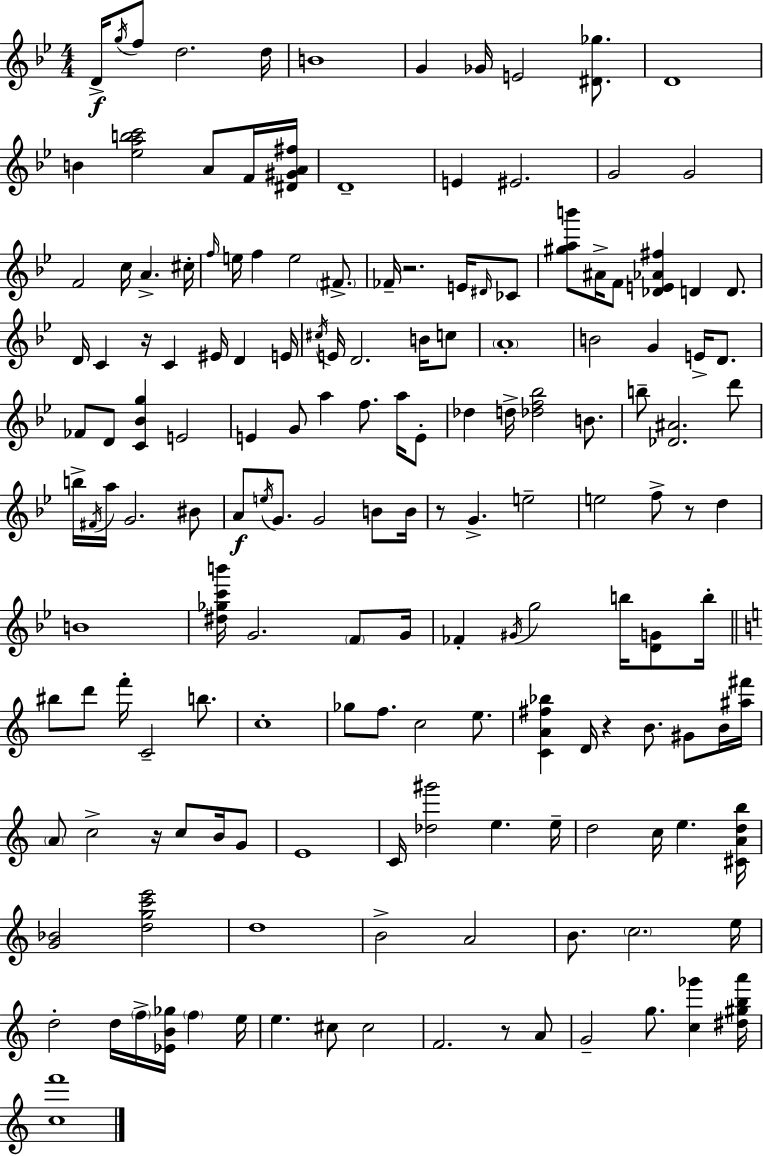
{
  \clef treble
  \numericTimeSignature
  \time 4/4
  \key g \minor
  d'16->\f \acciaccatura { g''16 } f''8 d''2. d''16 | b'1 | g'4 ges'16 e'2 <dis' ges''>8. | d'1 | \break b'4 <ees'' a'' b'' c'''>2 a'8 f'16 <dis' gis' a' fis''>16 | d'1-- | e'4 eis'2. | g'2 g'2 | \break f'2 c''16 a'4.-> cis''16-. | \grace { f''16 } e''16 f''4 e''2 \parenthesize fis'8.-> | fes'16-- r2. e'16 \grace { dis'16 } ces'8 | <gis'' a'' b'''>8 ais'16-> f'8 <des' e' aes' fis''>4 d'4 d'8. | \break d'16 c'4 r16 c'4 eis'16 d'4 e'16 | \acciaccatura { cis''16 } e'16 d'2. b'16 c''8 | \parenthesize a'1-. | b'2 g'4 e'16-> d'8. | \break fes'8 d'8 <c' bes' g''>4 e'2 | e'4 g'8 a''4 f''8. a''16 e'8-. | des''4 d''16-> <des'' f'' bes''>2 b'8. | b''8-- <des' ais'>2. d'''8 | \break b''16-> \acciaccatura { fis'16 } a''16 g'2. bis'8 | a'8\f \acciaccatura { e''16 } g'8. g'2 b'8 b'16 | r8 g'4.-> e''2-- | e''2 f''8-> r8 d''4 | \break b'1 | <dis'' ges'' c''' b'''>16 g'2. \parenthesize f'8 g'16 | fes'4-. \acciaccatura { gis'16 } g''2 b''16 <d' g'>8 b''16-. | \bar "||" \break \key a \minor bis''8 d'''8 f'''16-. c'2-- b''8. | c''1-. | ges''8 f''8. c''2 e''8. | <c' a' fis'' bes''>4 d'16 r4 b'8. gis'8 b'16 <ais'' fis'''>16 | \break \parenthesize a'8 c''2-> r16 c''8 b'16 g'8 | e'1 | c'16 <des'' gis'''>2 e''4. e''16-- | d''2 c''16 e''4. <cis' a' d'' b''>16 | \break <g' bes'>2 <d'' g'' c''' e'''>2 | d''1 | b'2-> a'2 | b'8. \parenthesize c''2. e''16 | \break d''2-. d''16 \parenthesize f''16-> <ees' b' ges''>16 \parenthesize f''4 e''16 | e''4. cis''8 cis''2 | f'2. r8 a'8 | g'2-- g''8. <c'' ges'''>4 <dis'' gis'' b'' a'''>16 | \break <c'' f'''>1 | \bar "|."
}